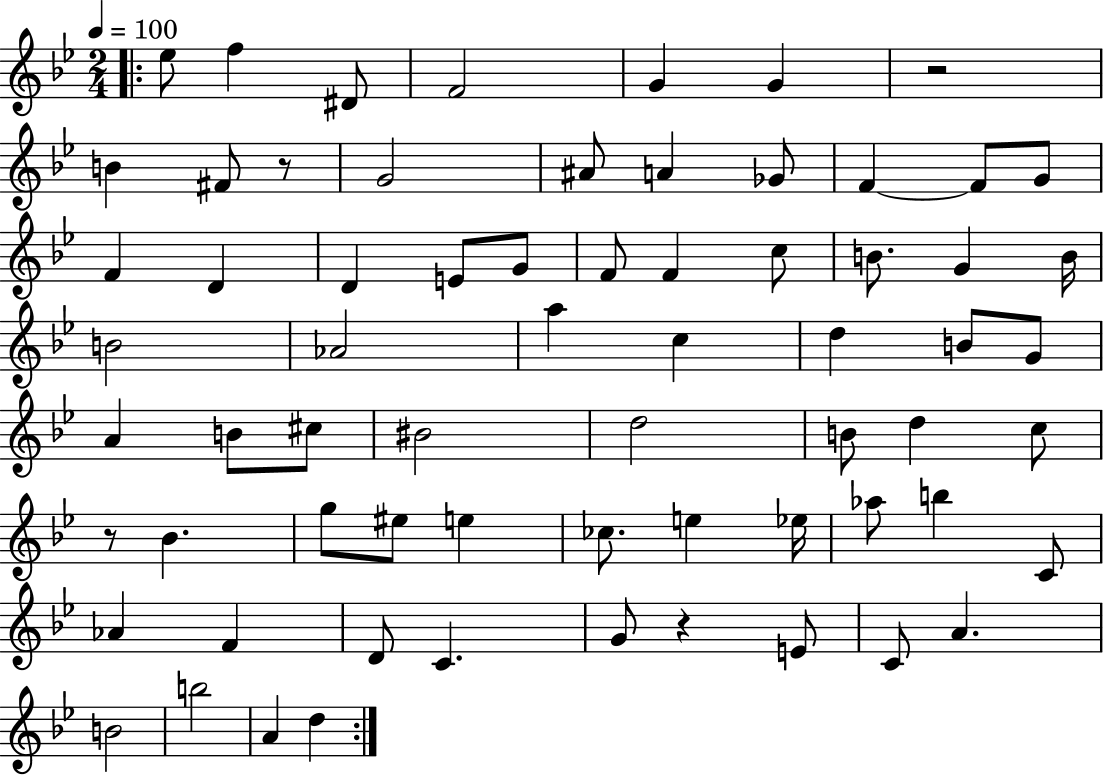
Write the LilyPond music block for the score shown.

{
  \clef treble
  \numericTimeSignature
  \time 2/4
  \key bes \major
  \tempo 4 = 100
  \repeat volta 2 { \bar ".|:" ees''8 f''4 dis'8 | f'2 | g'4 g'4 | r2 | \break b'4 fis'8 r8 | g'2 | ais'8 a'4 ges'8 | f'4~ f'8 g'8 | \break f'4 d'4 | d'4 e'8 g'8 | f'8 f'4 c''8 | b'8. g'4 b'16 | \break b'2 | aes'2 | a''4 c''4 | d''4 b'8 g'8 | \break a'4 b'8 cis''8 | bis'2 | d''2 | b'8 d''4 c''8 | \break r8 bes'4. | g''8 eis''8 e''4 | ces''8. e''4 ees''16 | aes''8 b''4 c'8 | \break aes'4 f'4 | d'8 c'4. | g'8 r4 e'8 | c'8 a'4. | \break b'2 | b''2 | a'4 d''4 | }
}